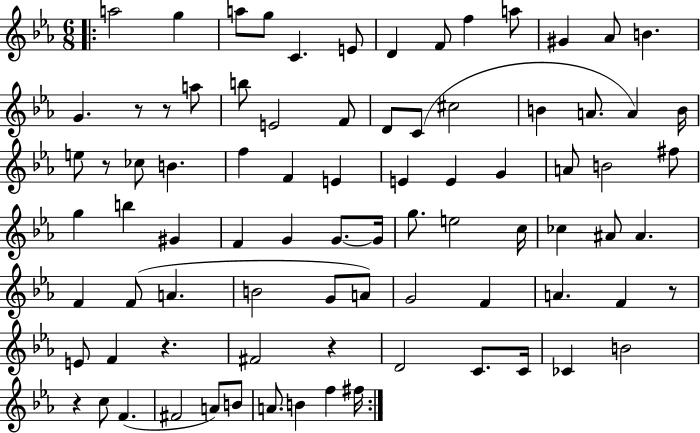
A5/h G5/q A5/e G5/e C4/q. E4/e D4/q F4/e F5/q A5/e G#4/q Ab4/e B4/q. G4/q. R/e R/e A5/e B5/e E4/h F4/e D4/e C4/e C#5/h B4/q A4/e. A4/q B4/s E5/e R/e Cb5/e B4/q. F5/q F4/q E4/q E4/q E4/q G4/q A4/e B4/h F#5/e G5/q B5/q G#4/q F4/q G4/q G4/e. G4/s G5/e. E5/h C5/s Cb5/q A#4/e A#4/q. F4/q F4/e A4/q. B4/h G4/e A4/e G4/h F4/q A4/q. F4/q R/e E4/e F4/q R/q. F#4/h R/q D4/h C4/e. C4/s Cb4/q B4/h R/q C5/e F4/q. F#4/h A4/e B4/e A4/e. B4/q F5/q F#5/s